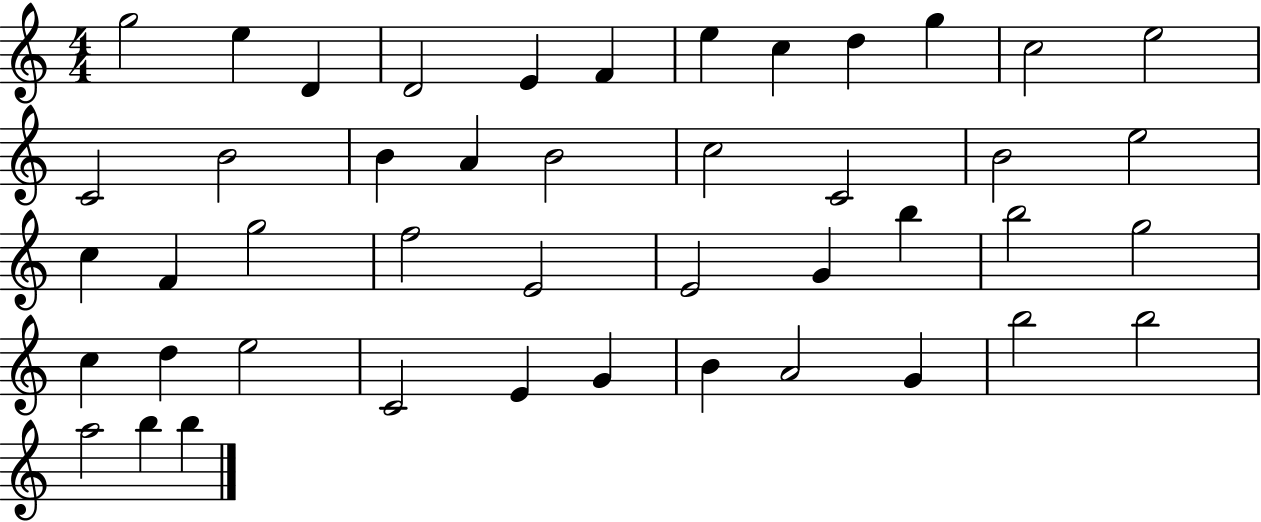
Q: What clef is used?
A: treble